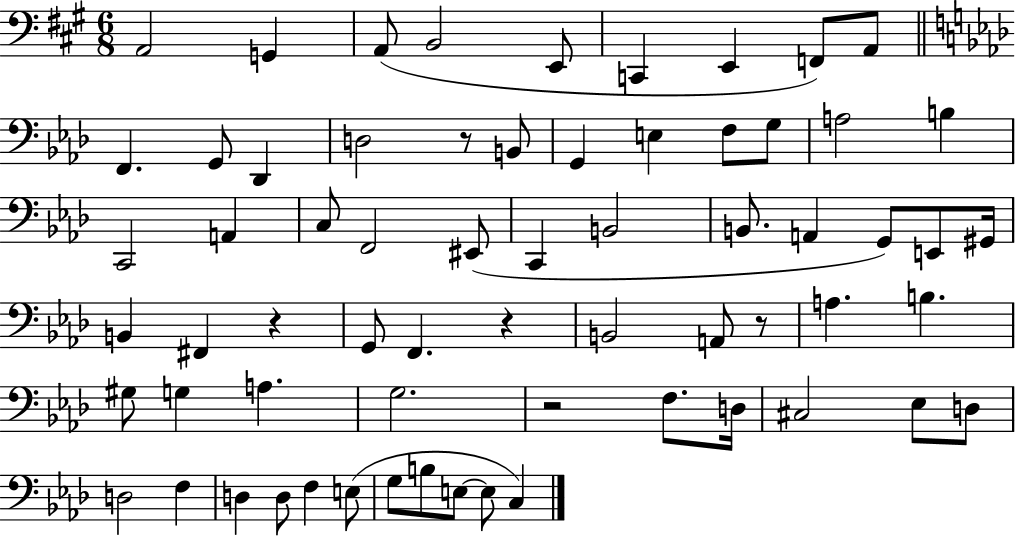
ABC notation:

X:1
T:
M:6/8
L:1/8
K:A clef=bass
A,,4 =G,,2 | (A,, B,,4 E,, | =C,,2 E,,2 =F,,) A,, ||
K:Ab clef=bass
F,,3 G,, D,,2 | =D,4 z =B,, | G,,2 =E,2 F, G, | =A,4 =B,2 |
C,,4 =A,,2 | C, F,,4 (^E,, | C,,2 =B,,4 | =B,,3/2 =A,,2 G,,) =E,, ^G,,/2 |
=B,,2 ^F,,2 z2 | G,, F,,3 z2 | =B,,4 =A,, z | =A,3 =B,3 |
^G, =G,2 =A,3 | G,6 | z4 F,3/2 =D,/2 | ^C,4 E, =D, |
=D,4 F,2 | =D,2 =D, F,2 (=E, | G, =B, =E,- =E, C,2) |]